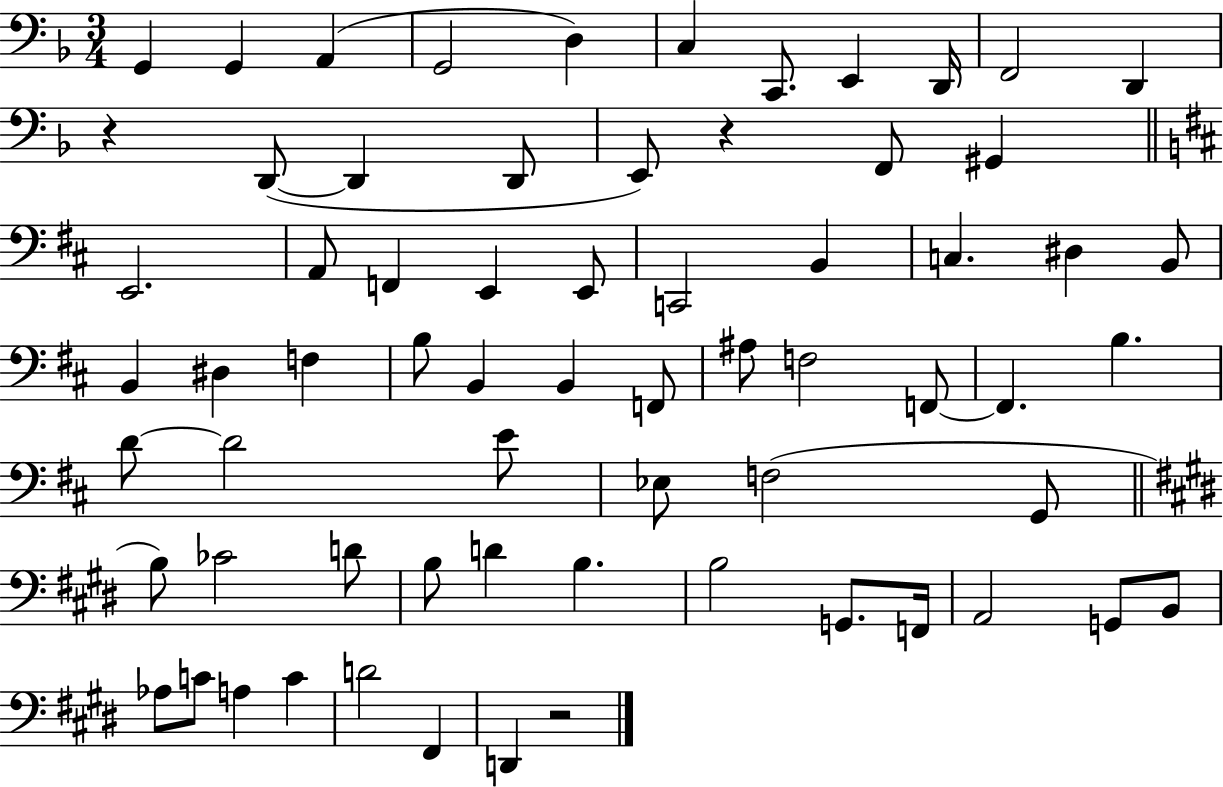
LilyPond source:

{
  \clef bass
  \numericTimeSignature
  \time 3/4
  \key f \major
  g,4 g,4 a,4( | g,2 d4) | c4 c,8. e,4 d,16 | f,2 d,4 | \break r4 d,8~( d,4 d,8 | e,8) r4 f,8 gis,4 | \bar "||" \break \key d \major e,2. | a,8 f,4 e,4 e,8 | c,2 b,4 | c4. dis4 b,8 | \break b,4 dis4 f4 | b8 b,4 b,4 f,8 | ais8 f2 f,8~ | f,4. b4. | \break d'8~ d'2 e'8 | ees8 f2( g,8 | \bar "||" \break \key e \major b8) ces'2 d'8 | b8 d'4 b4. | b2 g,8. f,16 | a,2 g,8 b,8 | \break aes8 c'8 a4 c'4 | d'2 fis,4 | d,4 r2 | \bar "|."
}